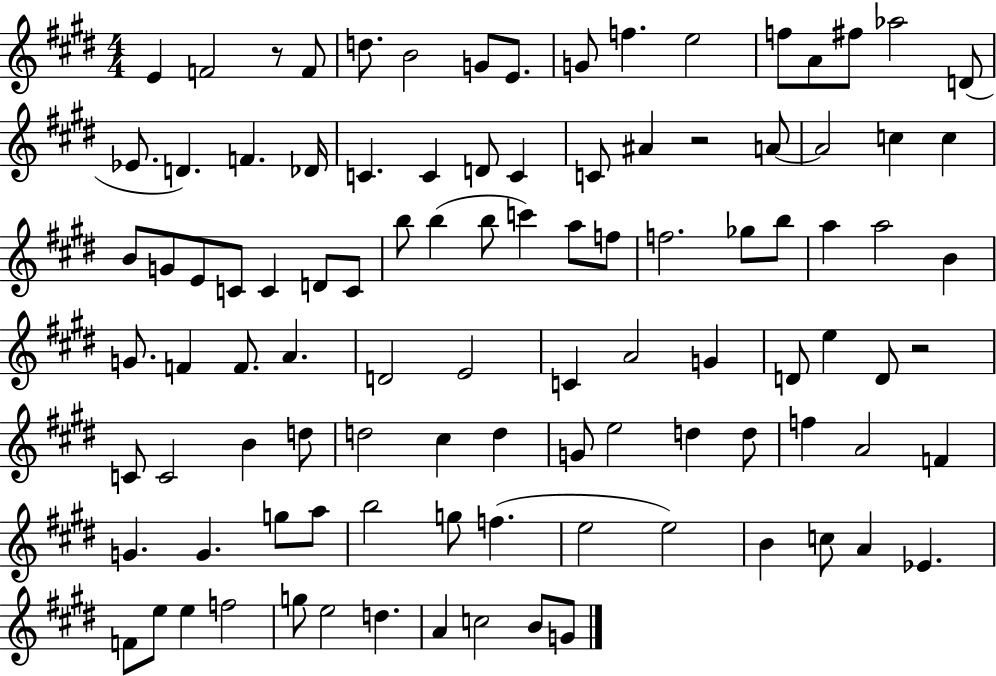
{
  \clef treble
  \numericTimeSignature
  \time 4/4
  \key e \major
  e'4 f'2 r8 f'8 | d''8. b'2 g'8 e'8. | g'8 f''4. e''2 | f''8 a'8 fis''8 aes''2 d'8( | \break ees'8. d'4.) f'4. des'16 | c'4. c'4 d'8 c'4 | c'8 ais'4 r2 a'8~ | a'2 c''4 c''4 | \break b'8 g'8 e'8 c'8 c'4 d'8 c'8 | b''8 b''4( b''8 c'''4) a''8 f''8 | f''2. ges''8 b''8 | a''4 a''2 b'4 | \break g'8. f'4 f'8. a'4. | d'2 e'2 | c'4 a'2 g'4 | d'8 e''4 d'8 r2 | \break c'8 c'2 b'4 d''8 | d''2 cis''4 d''4 | g'8 e''2 d''4 d''8 | f''4 a'2 f'4 | \break g'4. g'4. g''8 a''8 | b''2 g''8 f''4.( | e''2 e''2) | b'4 c''8 a'4 ees'4. | \break f'8 e''8 e''4 f''2 | g''8 e''2 d''4. | a'4 c''2 b'8 g'8 | \bar "|."
}